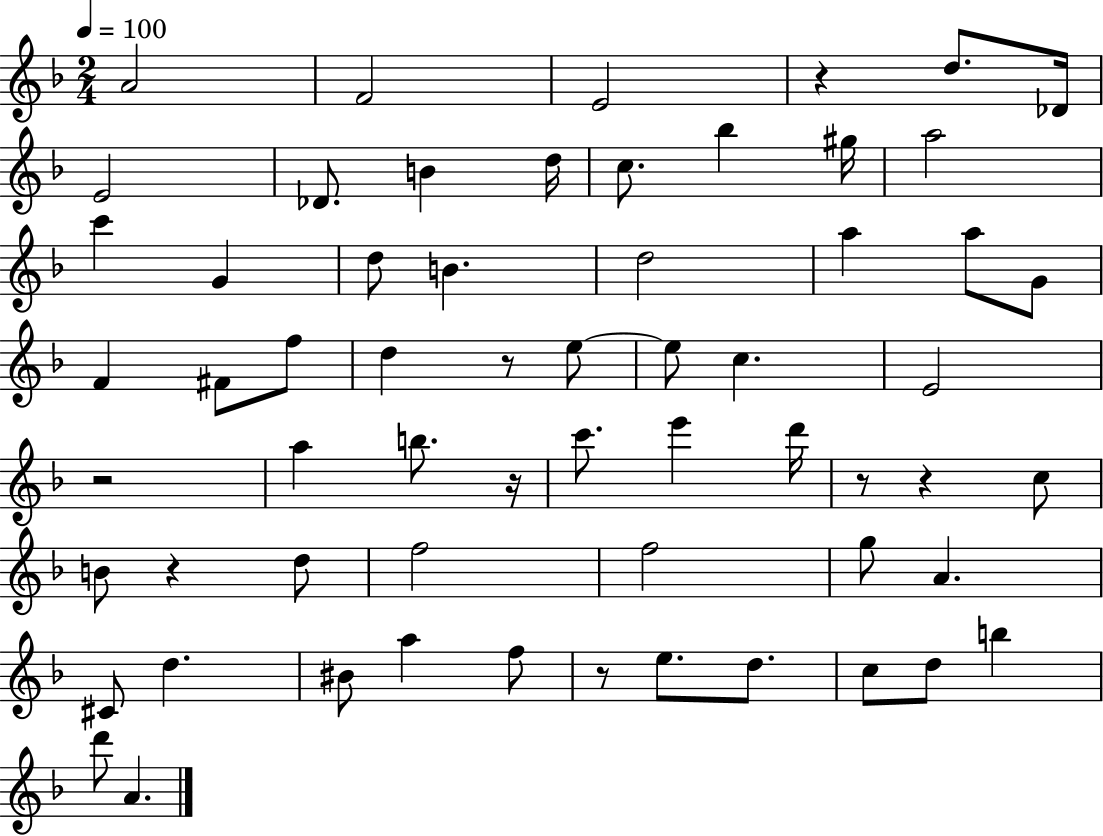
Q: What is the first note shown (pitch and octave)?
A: A4